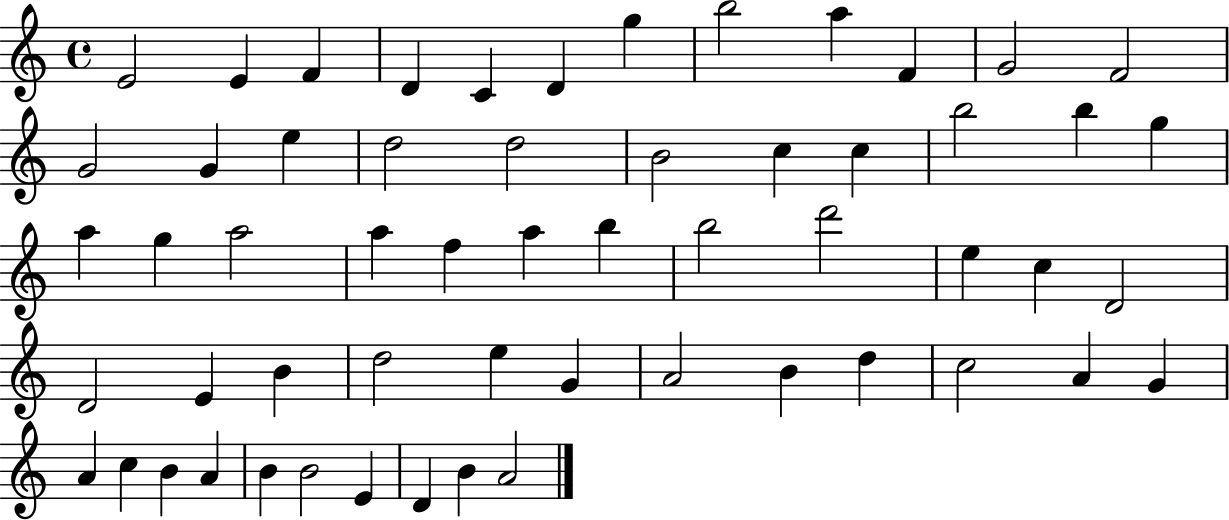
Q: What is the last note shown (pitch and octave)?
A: A4